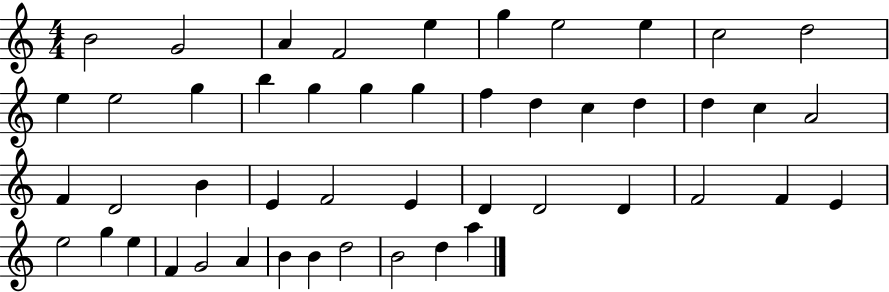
B4/h G4/h A4/q F4/h E5/q G5/q E5/h E5/q C5/h D5/h E5/q E5/h G5/q B5/q G5/q G5/q G5/q F5/q D5/q C5/q D5/q D5/q C5/q A4/h F4/q D4/h B4/q E4/q F4/h E4/q D4/q D4/h D4/q F4/h F4/q E4/q E5/h G5/q E5/q F4/q G4/h A4/q B4/q B4/q D5/h B4/h D5/q A5/q